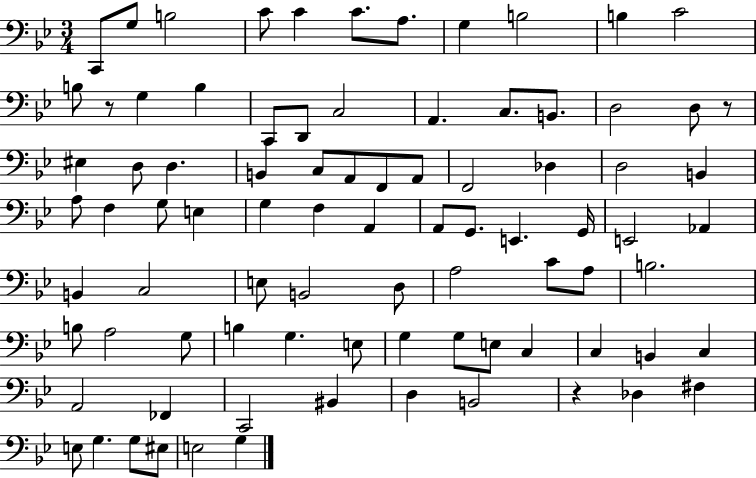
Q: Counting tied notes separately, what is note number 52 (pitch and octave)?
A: D3